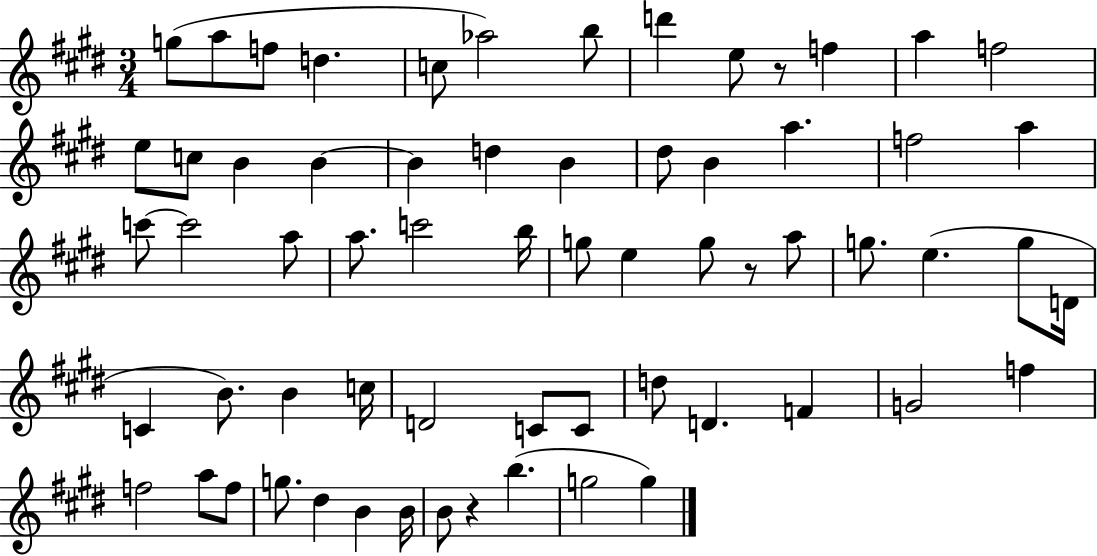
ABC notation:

X:1
T:
M:3/4
L:1/8
K:E
(=g a =f =d3 | =c _a4) b | =d'2 e z =f2 | a2 =f4 |
e =c B2 B2- | B2 =d2 B2 | d B2 a3 | =f4 a2 |
=c'- =c'4 a | a3/2 =c'4 b/2 | =g e2 =g z a | =g3/2 (e3 =g =D/2 |
=C2 B3/2) B2 =c/2 | =D4 =C =C | =d =D3 =F2 | =G4 =f2 |
=f4 a =f | =g3/2 d2 B2 B/2 | B z2 (b3 | =g4 =g2) |]